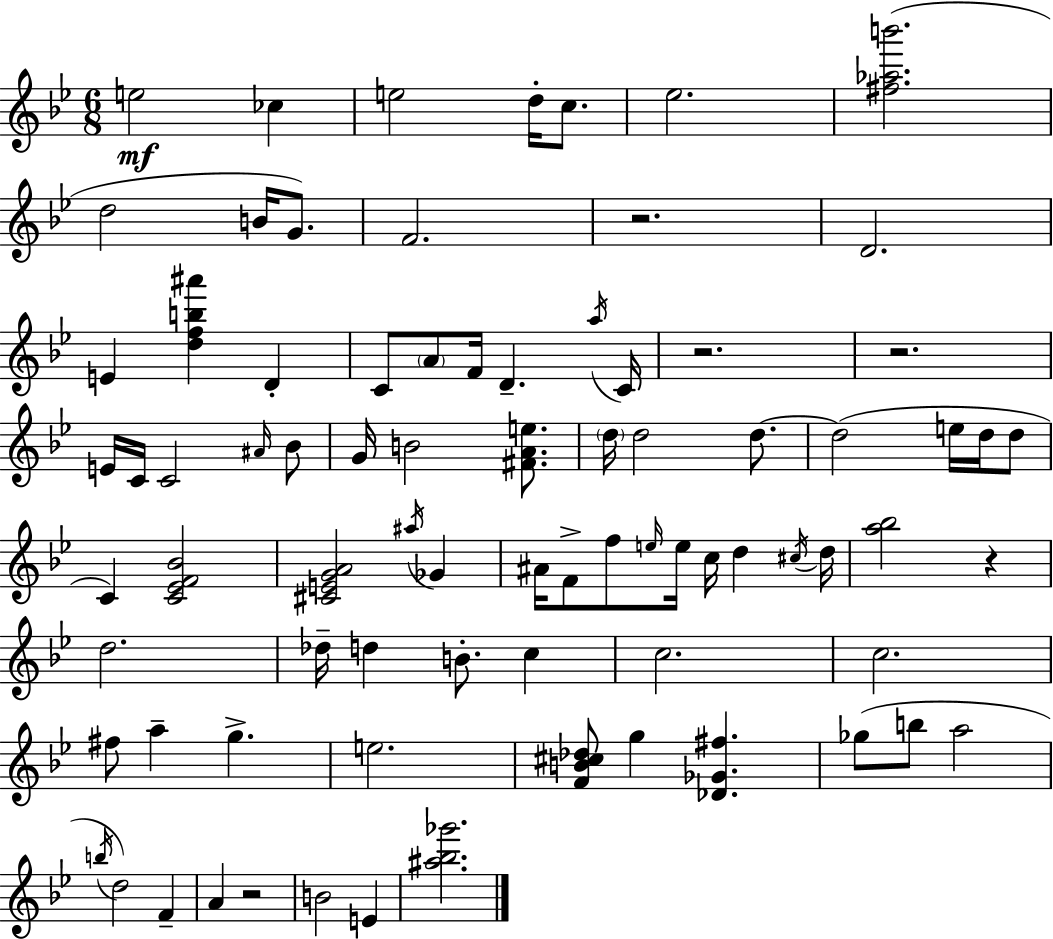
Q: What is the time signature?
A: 6/8